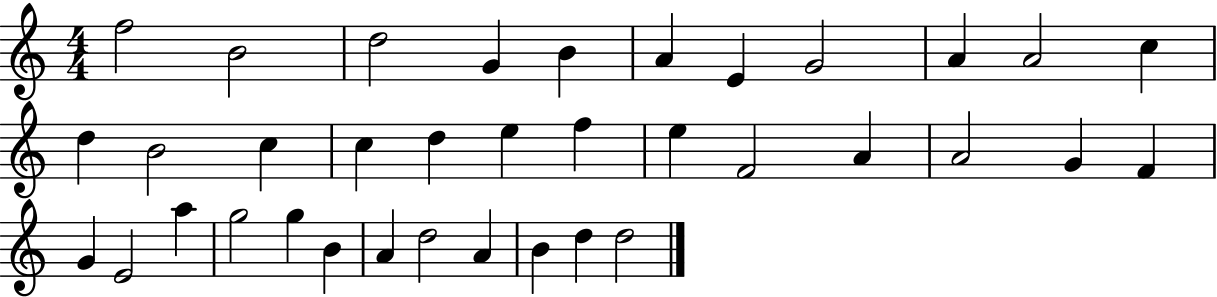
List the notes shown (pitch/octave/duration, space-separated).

F5/h B4/h D5/h G4/q B4/q A4/q E4/q G4/h A4/q A4/h C5/q D5/q B4/h C5/q C5/q D5/q E5/q F5/q E5/q F4/h A4/q A4/h G4/q F4/q G4/q E4/h A5/q G5/h G5/q B4/q A4/q D5/h A4/q B4/q D5/q D5/h